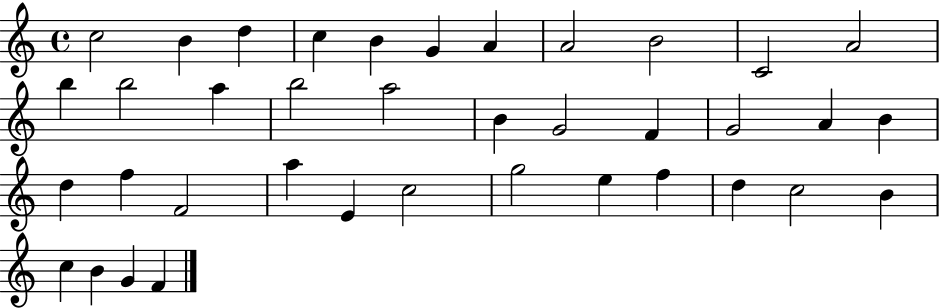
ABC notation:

X:1
T:
M:C
L:1/8
K:C
c4 B2 d2 | c2 B2 G2 A2 | A4 B4 | C4 A4 |
b2 b4 a2 | b4 a4 | B2 G4 F2 | G4 A2 B2 |
d2 f2 F4 | a2 E2 c4 | g4 e2 f2 | d2 c4 B2 |
c2 B2 G2 F2 |]